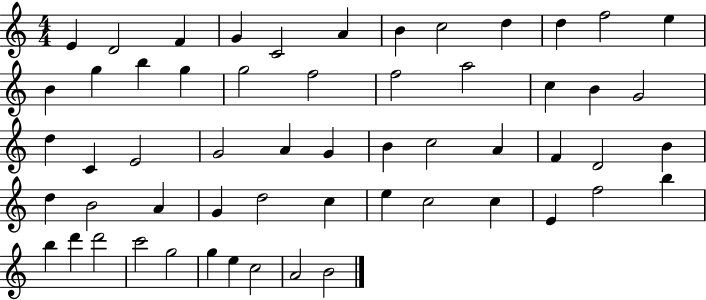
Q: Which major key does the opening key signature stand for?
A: C major